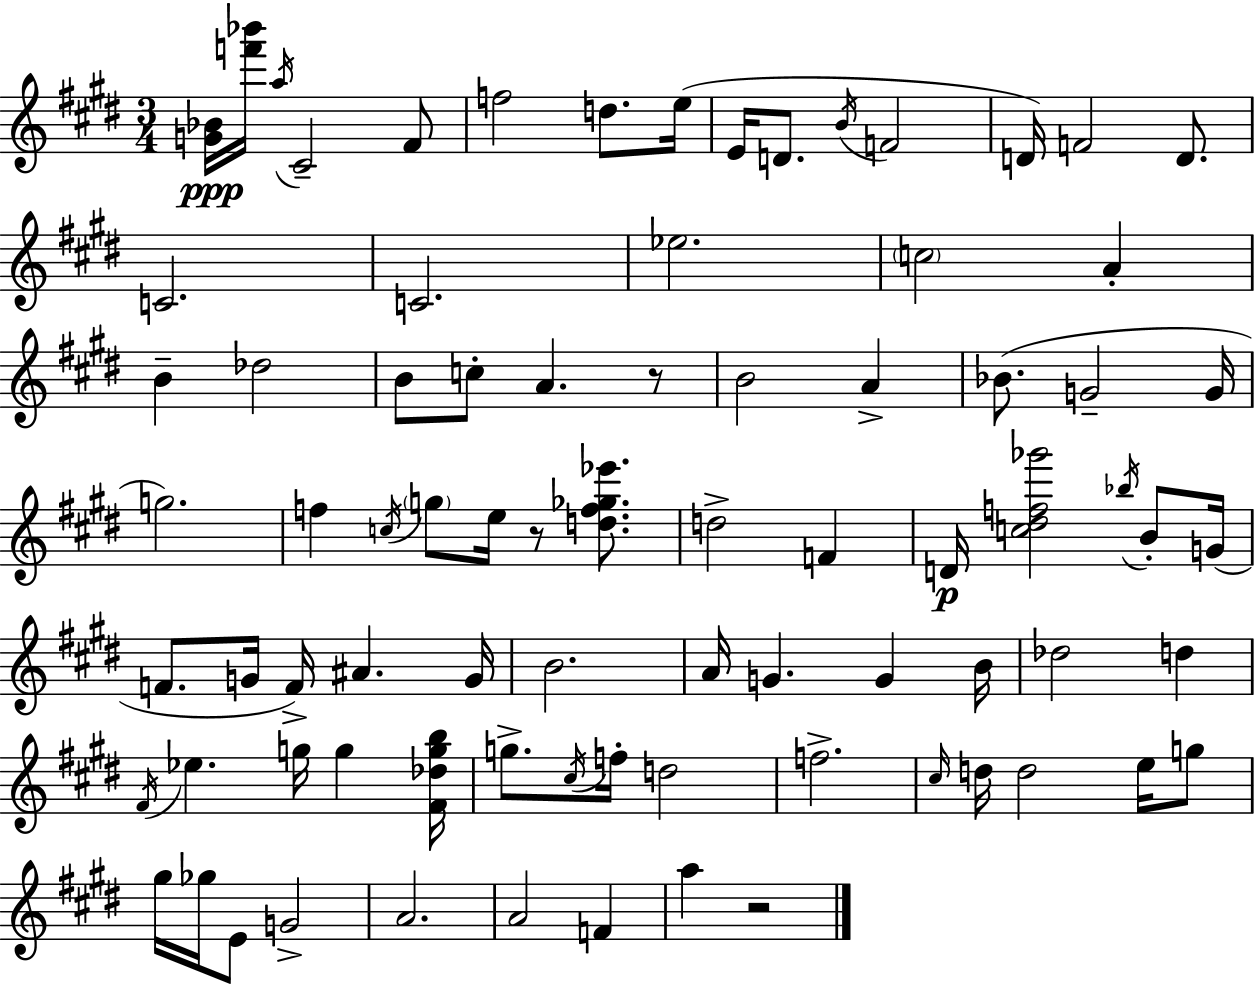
X:1
T:
M:3/4
L:1/8
K:E
!ppp![=G_B]/2 [=f'_b']/2 {/a/2} !tenuto!C4 ^F | =f4 =d3/2 (e/2 | E/2 =D3/2 {/B/2} =F4 | =D/2) =F4 =D3/2 |
=C6 | =C6 | _e6 | =c4 .A2 |
!tenuto!B2 _d4 | B .=c A3 z | B4 !accent!A2 | (_B3/2 !tenuto!=G4 =G/2 |
=g6) | =f2 {/=c/2} =g e/2 z [=d=f_g_e']3/2 | !accent!=d4 =F2 | !p!=D/2 [=c^d=f_g']4 {/_b/2} .=B (=G/2 |
=F3/2 =G/2 !accent!=F/2) ^A3 =G/2 | B6 | A/2 =G3 =G2 B/2 | _d4 =d2 |
{/F/2} _e3 =g/2 =g2 [F_d=gb]/2 | !accent!=g3/2 {/c/2} .=f/2 =d4 | !accent!=f6 | {c/2} =d/2 =d4 e/2 =g |
g/2 _g/2 E !accent!=G4 | A6 | A4 =F2 | a2 z4 |]